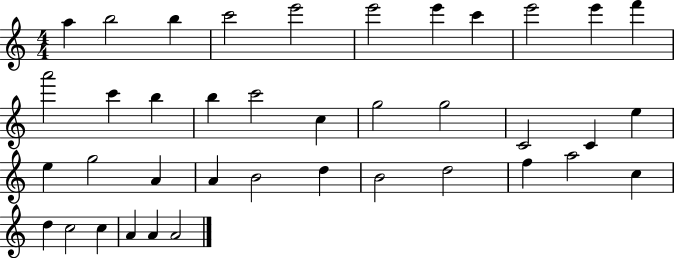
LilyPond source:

{
  \clef treble
  \numericTimeSignature
  \time 4/4
  \key c \major
  a''4 b''2 b''4 | c'''2 e'''2 | e'''2 e'''4 c'''4 | e'''2 e'''4 f'''4 | \break a'''2 c'''4 b''4 | b''4 c'''2 c''4 | g''2 g''2 | c'2 c'4 e''4 | \break e''4 g''2 a'4 | a'4 b'2 d''4 | b'2 d''2 | f''4 a''2 c''4 | \break d''4 c''2 c''4 | a'4 a'4 a'2 | \bar "|."
}